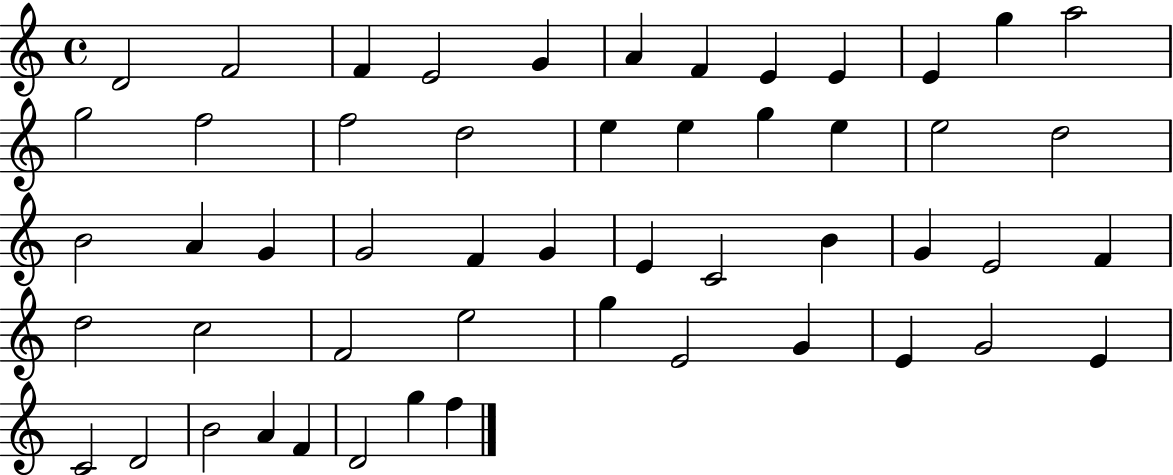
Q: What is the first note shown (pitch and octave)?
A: D4